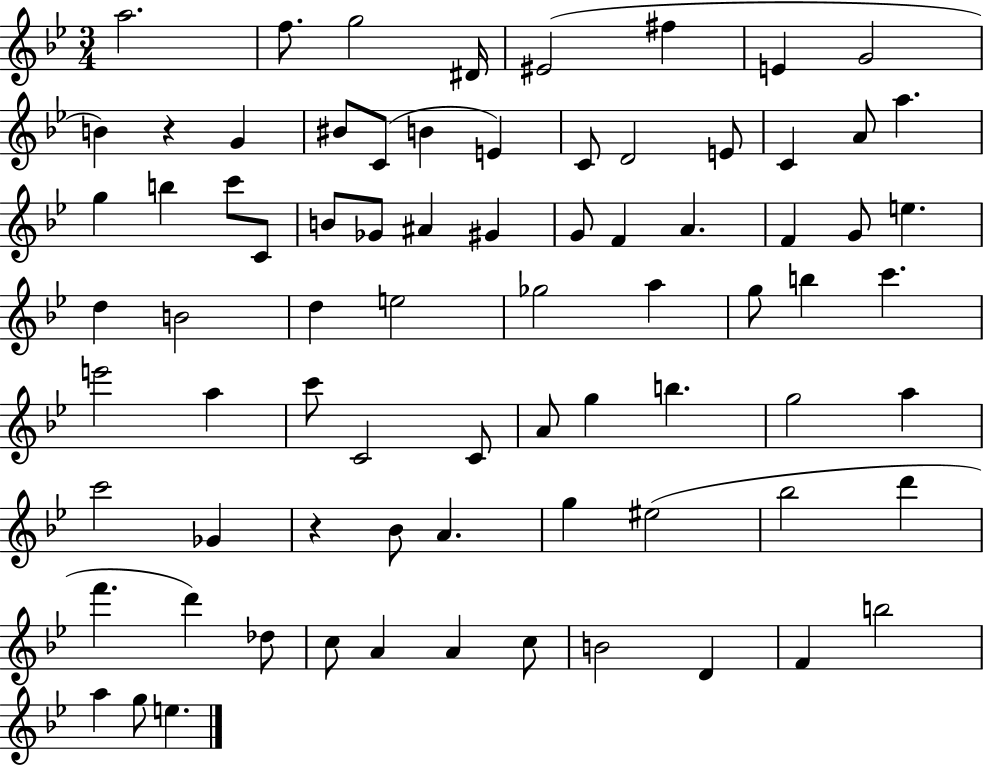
X:1
T:
M:3/4
L:1/8
K:Bb
a6 | f3/2 g4 ^D/2 | (^E4 ^f2 | =E2 G4 |
=B2) z2 G2 | ^B (C =B2 =E2) | C D4 =E | C2 A a3 |
g2 =b2 c' C | =B _G ^A2 ^G2 | G F2 A3 | F2 G =e3 |
d2 =B4 | d2 =e4 | _g4 a2 | g =b2 c'3 |
=e'4 a2 | c' C4 C | A g2 =b3 | g4 a2 |
c'4 _G2 | z2 B A3 | g2 (^e4 | b4 d'2 |
f'3 d'2) _d | c A2 A2 c | =B4 D2 | F2 =b4 |
a2 g =e3 |]